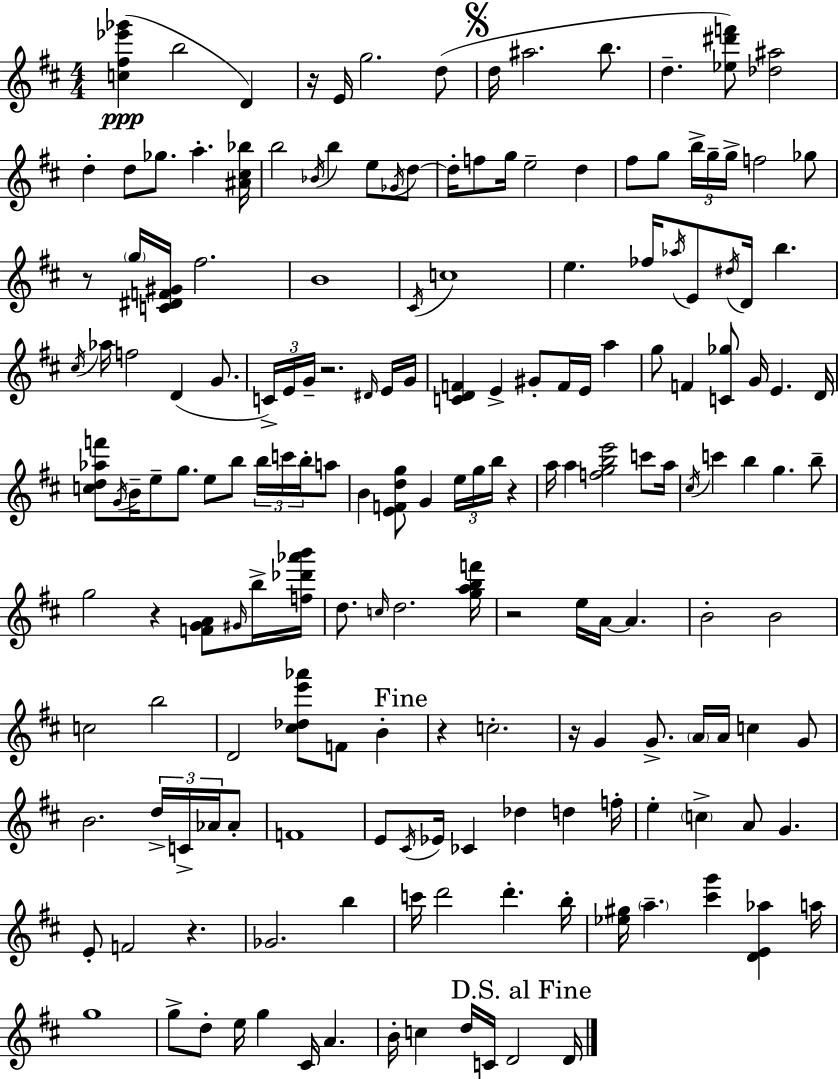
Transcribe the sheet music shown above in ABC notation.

X:1
T:
M:4/4
L:1/8
K:D
(!ppp![=cf_e'_g']2 b4 D2) | z/2 E/2 g6 (d !segno!| d/2 ^a6 b3/2 | !tenuto!d3 [_e^d'=f']) [_d^a]4 |
.d2 d _g3/2 .a3 [^Ac_b]/2 | b4 {/_B/2} =b2 e {/_G/2} d- | .d/2 =f g/2 !tenuto!e4 d2 | f g (3!accent!b/2 !tenuto!g/2 !accent!g/2 =f4 _g |
z g/2 [=C^D=F^G]/2 ^f6 | B8 | {/C/2} =c8 | e3 _f/2 {/_a/2} E {/^d/2} =D/2 b3 |
{/c/2} _a/2 =f4 (D2 G3/2 | (3!accent!=C/2) E/2 !tenuto!G/2 z6 {^D/2} E/2 G/2 | [=CD=F]2 !accent!E2 .^G =F/2 E/2 a2 | g =F2 [=C_g] =G/2 E3 D/2 |
[=cd_a=f'] {/G/2} !tenuto!B/2 !tenuto!e g3/2 e b (3b/2 =c'/2 .b/2 =a | B2 [E=Fdg] G2 (3e/2 g/2 b/2 z2 | a/2 a2 [=fgbe']4 =c' a/2 | {/c/2} =c'2 b2 g3 !tenuto!b |
g4 z2 [=FGA] {^G/2} !accent!b/2 [=f_d'_a'b']/2 | d3/2 {=c/2} d6 [gab=f']/2 | z4 e/2 A/2- A3 | .B4 B4 |
=c4 b4 | D4 [c_de'_a'] =F .B2 "^Fine"| z2 .=c6 | z/2 G2 !accent!G3/2 A/2 A/2 =c2 G |
B6 (3!accent!d/2 !accent!=C/2 _A/2 ._A | =F8 | E {/C/2} _E/2 _C2 _d2 =d2 .=f/2 | .e2 !accent!=c2 A G3 |
.E =F4 z3 | _G6 b2 | =c'/2 d'4 .d'3 .b/2 | [_e^g]/2 !tenuto!a3 [c'=g']2 [D=E_a]2 =a/2 |
g8 | !accent!g .d e/2 g2 C/2 A3 | .B/2 =c2 d/2 =C/2 D4 D/2 "^D.S. al Fine"|]